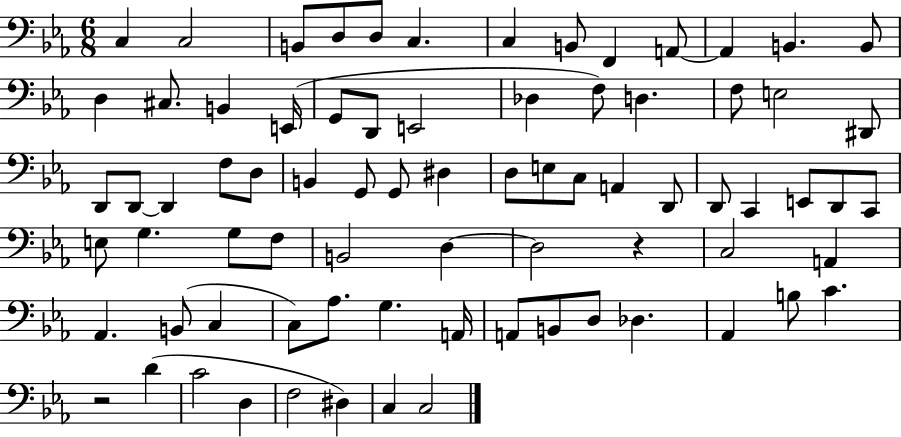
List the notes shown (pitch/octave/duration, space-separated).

C3/q C3/h B2/e D3/e D3/e C3/q. C3/q B2/e F2/q A2/e A2/q B2/q. B2/e D3/q C#3/e. B2/q E2/s G2/e D2/e E2/h Db3/q F3/e D3/q. F3/e E3/h D#2/e D2/e D2/e D2/q F3/e D3/e B2/q G2/e G2/e D#3/q D3/e E3/e C3/e A2/q D2/e D2/e C2/q E2/e D2/e C2/e E3/e G3/q. G3/e F3/e B2/h D3/q D3/h R/q C3/h A2/q Ab2/q. B2/e C3/q C3/e Ab3/e. G3/q. A2/s A2/e B2/e D3/e Db3/q. Ab2/q B3/e C4/q. R/h D4/q C4/h D3/q F3/h D#3/q C3/q C3/h